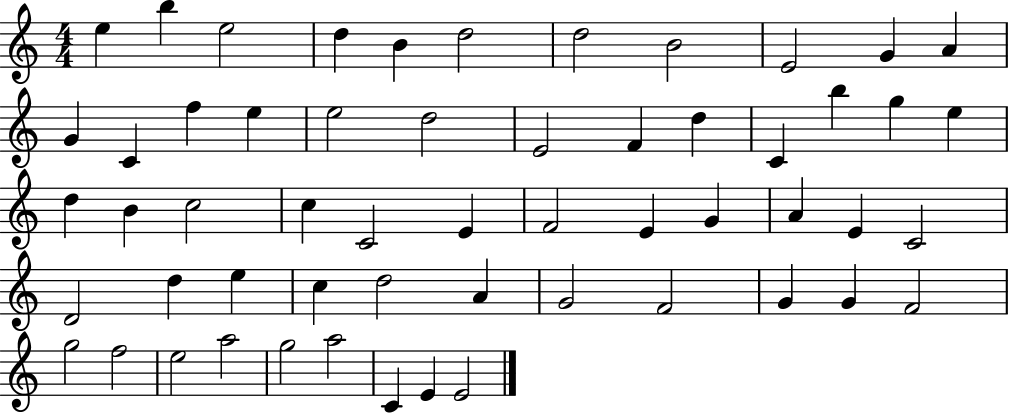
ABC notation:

X:1
T:
M:4/4
L:1/8
K:C
e2 b2 e4 | d2 B2 d4 | d4 B4 | E4 G2 A2 |
G2 C2 f2 e2 | e4 d4 | E4 F2 d2 | C2 b2 g2 e2 |
d2 B2 c4 | c2 C4 E2 | F4 E2 G2 | A2 E2 C4 |
D4 d2 e2 | c2 d4 A2 | G4 F4 | G2 G2 F4 |
g4 f4 | e4 a4 | g4 a4 | C2 E2 E4 |]